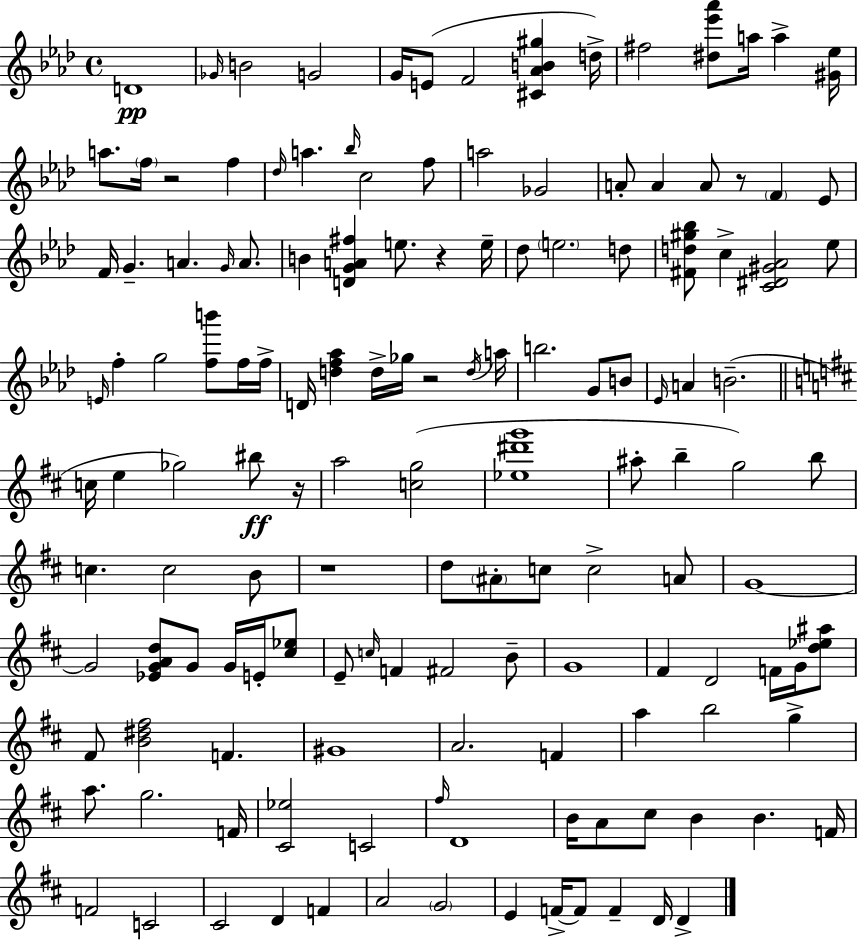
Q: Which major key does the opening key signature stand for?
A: Ab major